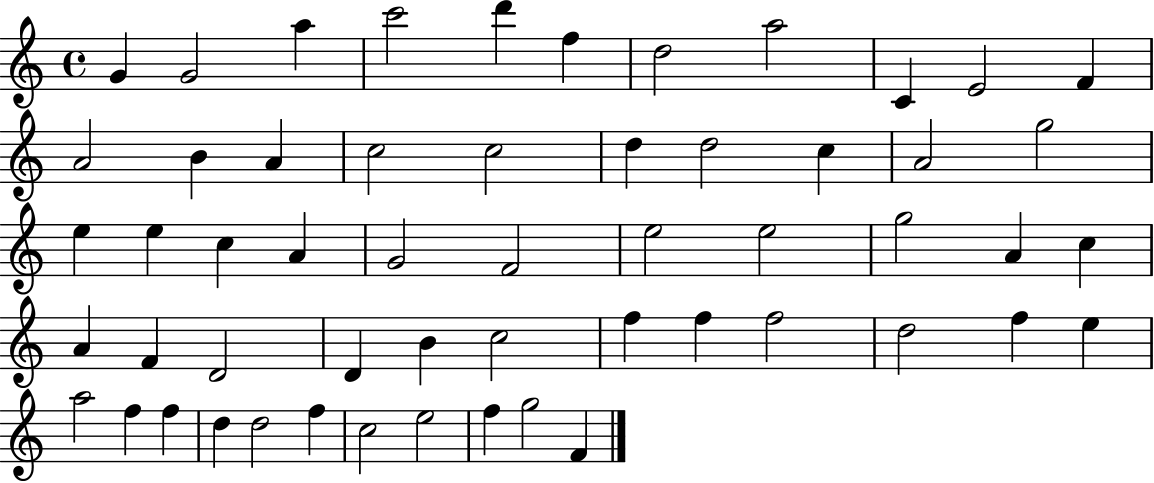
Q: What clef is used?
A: treble